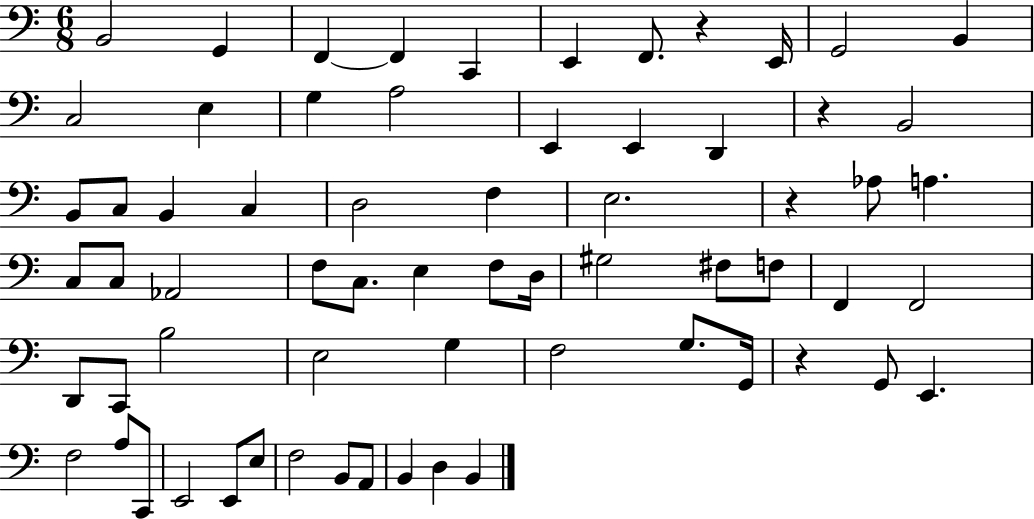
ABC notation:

X:1
T:
M:6/8
L:1/8
K:C clef=bass
B,,4 G,,2 | F,,2- F,,2 C,,2 | E,,2 F,,3/2 z2 E,,/2 | G,,4 B,,2 |
C,4 E,2 | G,2 A,4 | E,,2 E,,2 D,,2 | z2 B,,4 |
B,, C, B,,2 C,2 | D,4 F,2 | E,6 | z2 _A, =A,3 |
C, C, _A,,4 | F, C,3/2 E,2 F, D,/2 | ^G,4 ^F, =F, | F,,2 F,,4 |
D,, C,, B,4 | E,4 G,2 | F,4 G,3/2 G,,/2 | z2 G,, E,,3 |
F,4 A, C,, | E,,4 E,, E, | F,4 B,, A,, | B,,2 D,2 B,,2 |]